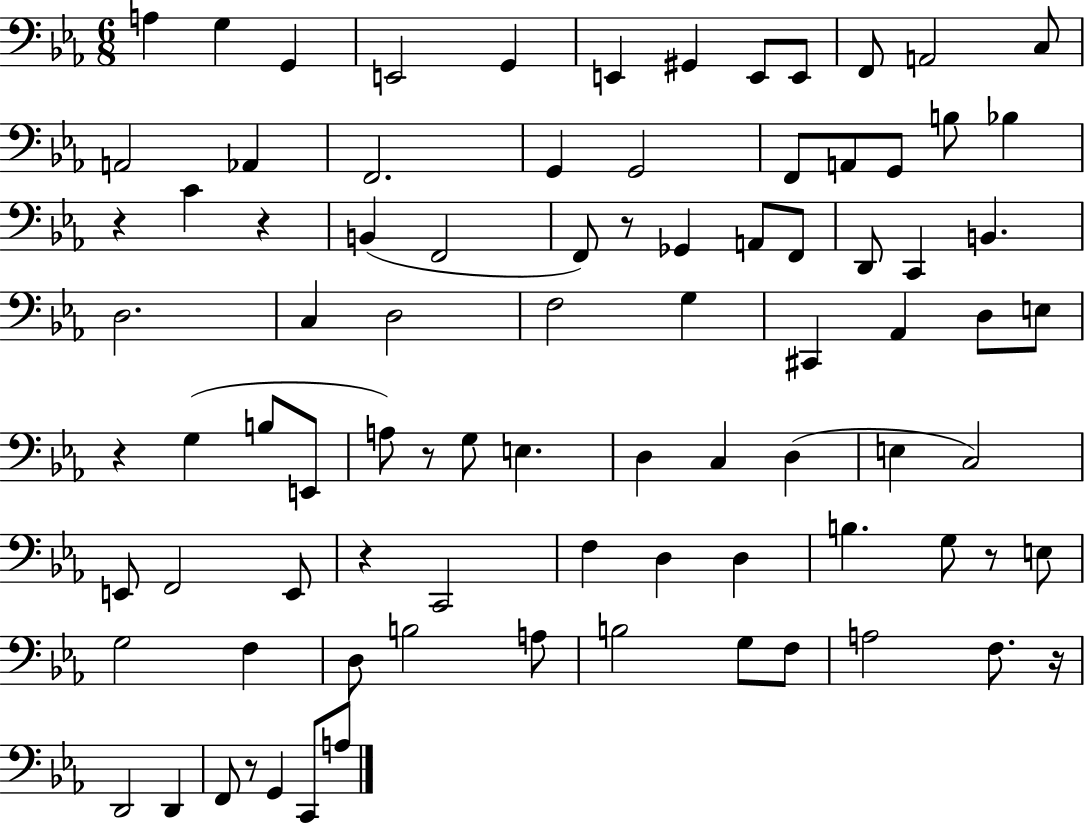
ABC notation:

X:1
T:
M:6/8
L:1/8
K:Eb clef=bass
=A,2 G,2 G,,2 | =E,,4 G,,2 | =E,,2 ^G,,2 =E,, =E,, | F,, =A,,4 C, |
=A,,4 _A,,2 | F,,6 | G,,2 G,,4 | F,, =A,, G,, =B, _B,2 |
z2 C2 z2 | (=B,,2 F,,4 | F,,) z _G,,2 =A,, F,, | D,, C,,2 =B,,3 |
D,6 | C,2 D,4 | F,4 G,2 | ^C,,2 A,,2 D, =E, |
z2 (G,2 =B, =E,, | =A,) z G, =E,3 | D,2 C,2 (D,2 | =E,2 C,4) |
=E,, F,,4 =E,, | z2 C,,4 | F,2 D,2 D,2 | =B,3 G, z =E, |
G,4 F,2 | D, =B,4 =A, | =B,4 G, F, | =A,4 F,3/2 z/2 |
D,,4 D,,2 | F,, z G,,2 C,, =A, |]